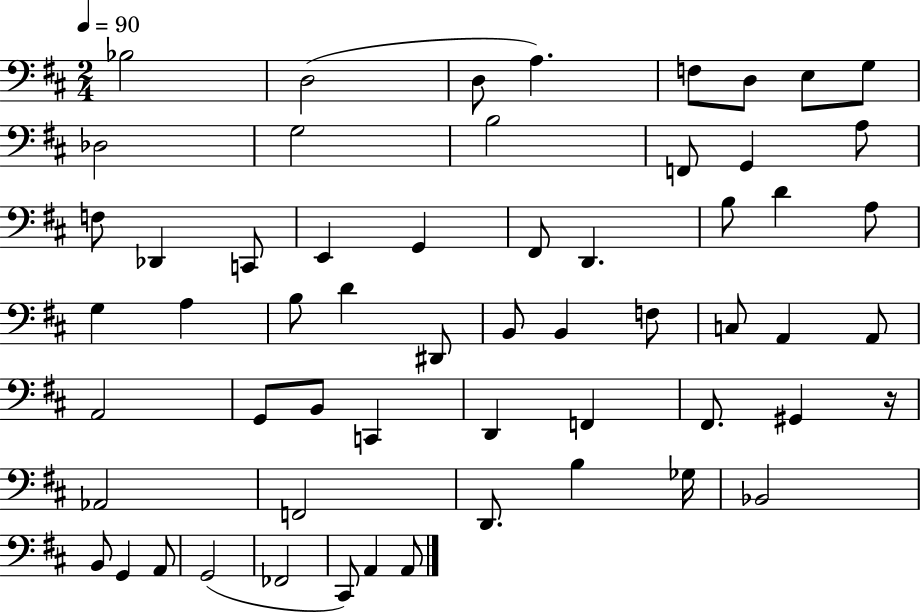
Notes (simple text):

Bb3/h D3/h D3/e A3/q. F3/e D3/e E3/e G3/e Db3/h G3/h B3/h F2/e G2/q A3/e F3/e Db2/q C2/e E2/q G2/q F#2/e D2/q. B3/e D4/q A3/e G3/q A3/q B3/e D4/q D#2/e B2/e B2/q F3/e C3/e A2/q A2/e A2/h G2/e B2/e C2/q D2/q F2/q F#2/e. G#2/q R/s Ab2/h F2/h D2/e. B3/q Gb3/s Bb2/h B2/e G2/q A2/e G2/h Fb2/h C#2/e A2/q A2/e